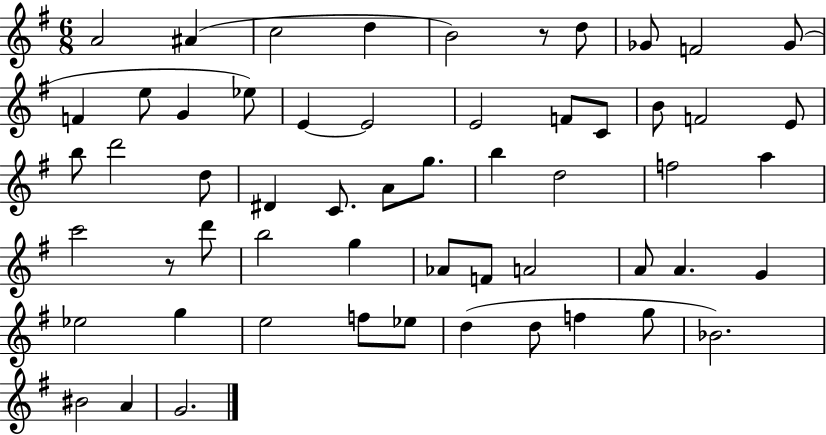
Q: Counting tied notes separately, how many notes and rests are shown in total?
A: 57